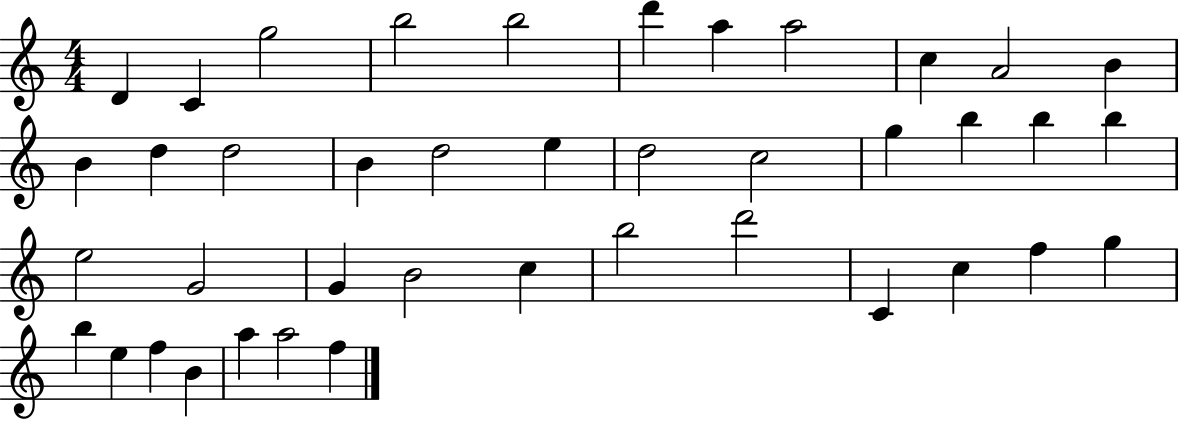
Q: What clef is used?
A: treble